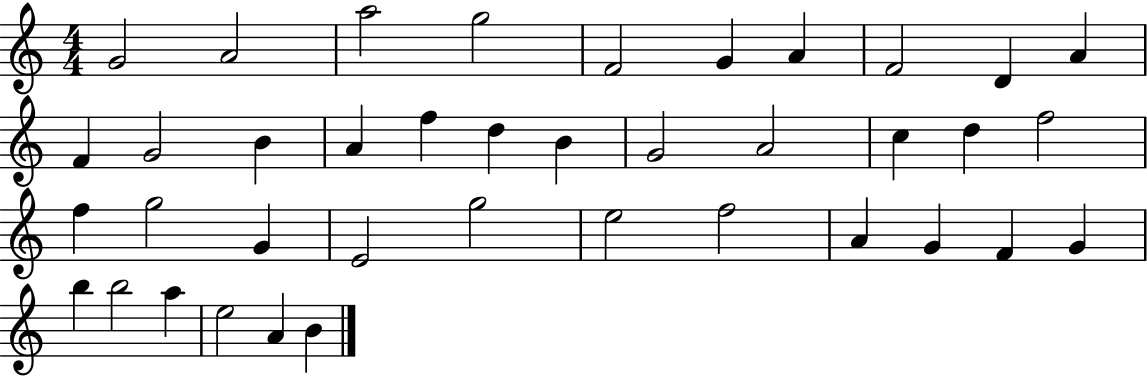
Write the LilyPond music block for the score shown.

{
  \clef treble
  \numericTimeSignature
  \time 4/4
  \key c \major
  g'2 a'2 | a''2 g''2 | f'2 g'4 a'4 | f'2 d'4 a'4 | \break f'4 g'2 b'4 | a'4 f''4 d''4 b'4 | g'2 a'2 | c''4 d''4 f''2 | \break f''4 g''2 g'4 | e'2 g''2 | e''2 f''2 | a'4 g'4 f'4 g'4 | \break b''4 b''2 a''4 | e''2 a'4 b'4 | \bar "|."
}